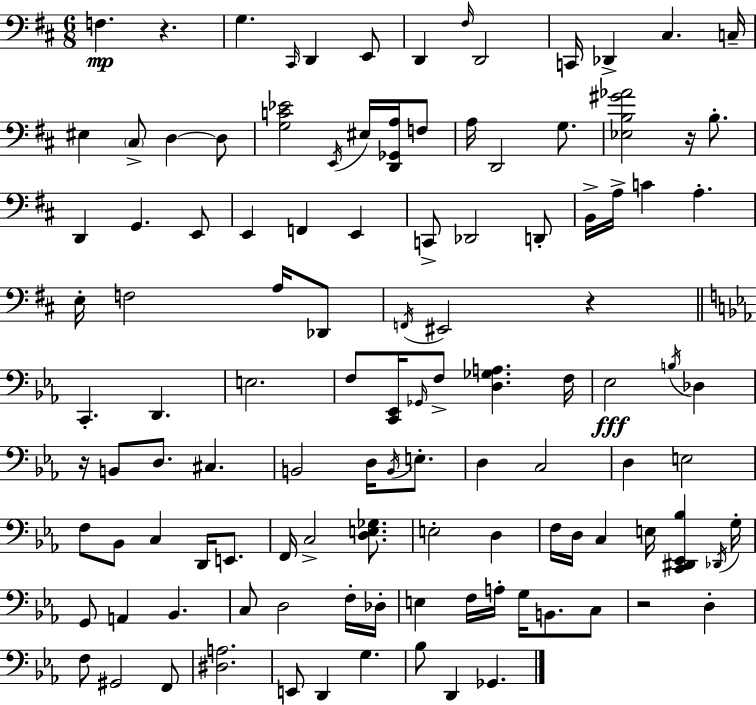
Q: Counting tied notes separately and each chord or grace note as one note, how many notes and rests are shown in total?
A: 114